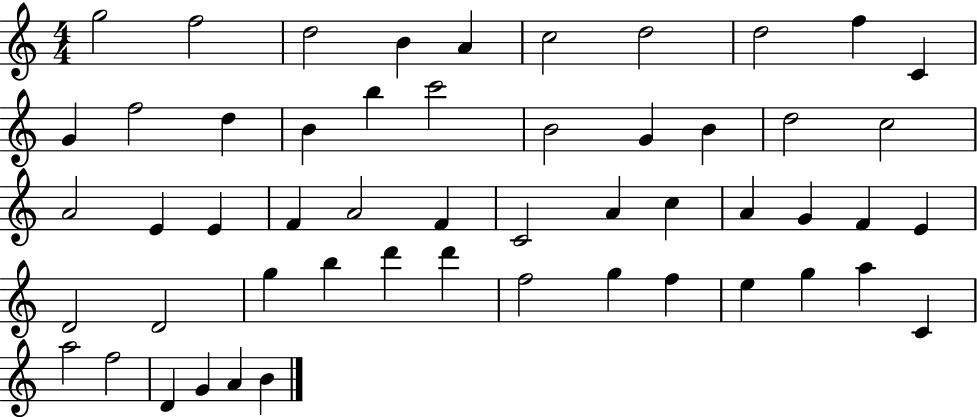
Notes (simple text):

G5/h F5/h D5/h B4/q A4/q C5/h D5/h D5/h F5/q C4/q G4/q F5/h D5/q B4/q B5/q C6/h B4/h G4/q B4/q D5/h C5/h A4/h E4/q E4/q F4/q A4/h F4/q C4/h A4/q C5/q A4/q G4/q F4/q E4/q D4/h D4/h G5/q B5/q D6/q D6/q F5/h G5/q F5/q E5/q G5/q A5/q C4/q A5/h F5/h D4/q G4/q A4/q B4/q